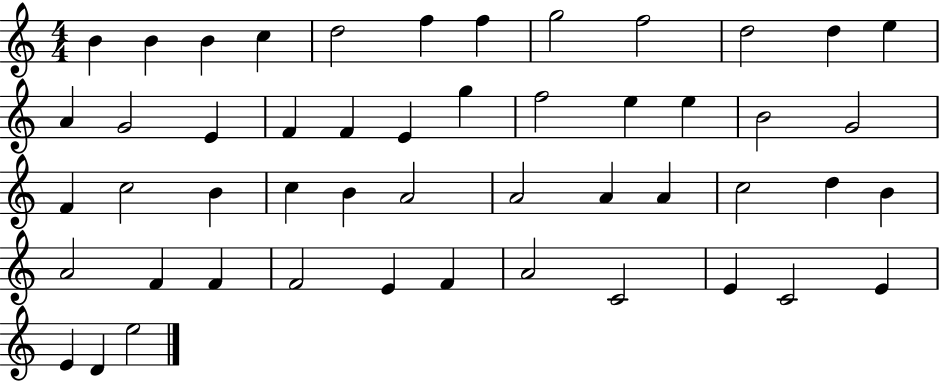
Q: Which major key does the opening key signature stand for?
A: C major